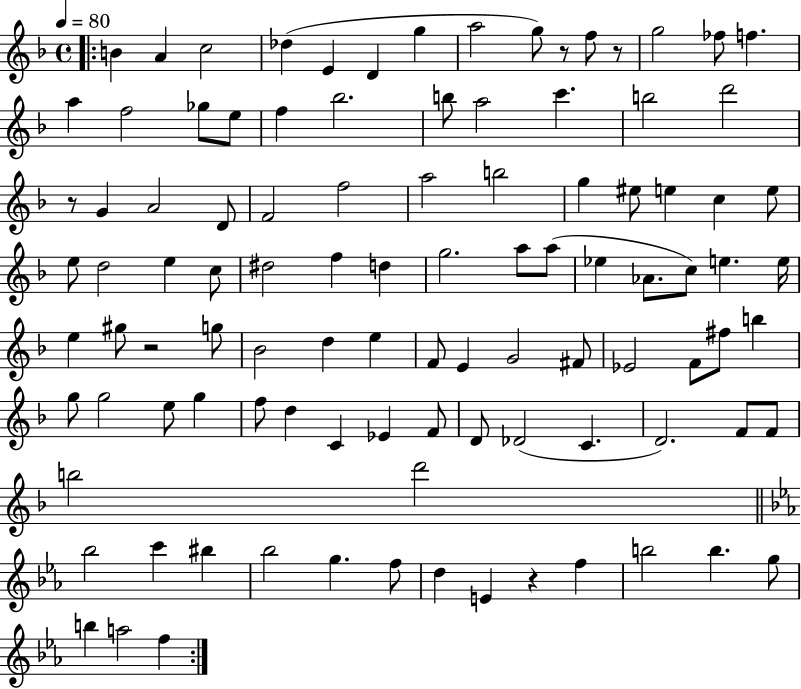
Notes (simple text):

B4/q A4/q C5/h Db5/q E4/q D4/q G5/q A5/h G5/e R/e F5/e R/e G5/h Fb5/e F5/q. A5/q F5/h Gb5/e E5/e F5/q Bb5/h. B5/e A5/h C6/q. B5/h D6/h R/e G4/q A4/h D4/e F4/h F5/h A5/h B5/h G5/q E#5/e E5/q C5/q E5/e E5/e D5/h E5/q C5/e D#5/h F5/q D5/q G5/h. A5/e A5/e Eb5/q Ab4/e. C5/e E5/q. E5/s E5/q G#5/e R/h G5/e Bb4/h D5/q E5/q F4/e E4/q G4/h F#4/e Eb4/h F4/e F#5/e B5/q G5/e G5/h E5/e G5/q F5/e D5/q C4/q Eb4/q F4/e D4/e Db4/h C4/q. D4/h. F4/e F4/e B5/h D6/h Bb5/h C6/q B#5/q Bb5/h G5/q. F5/e D5/q E4/q R/q F5/q B5/h B5/q. G5/e B5/q A5/h F5/q